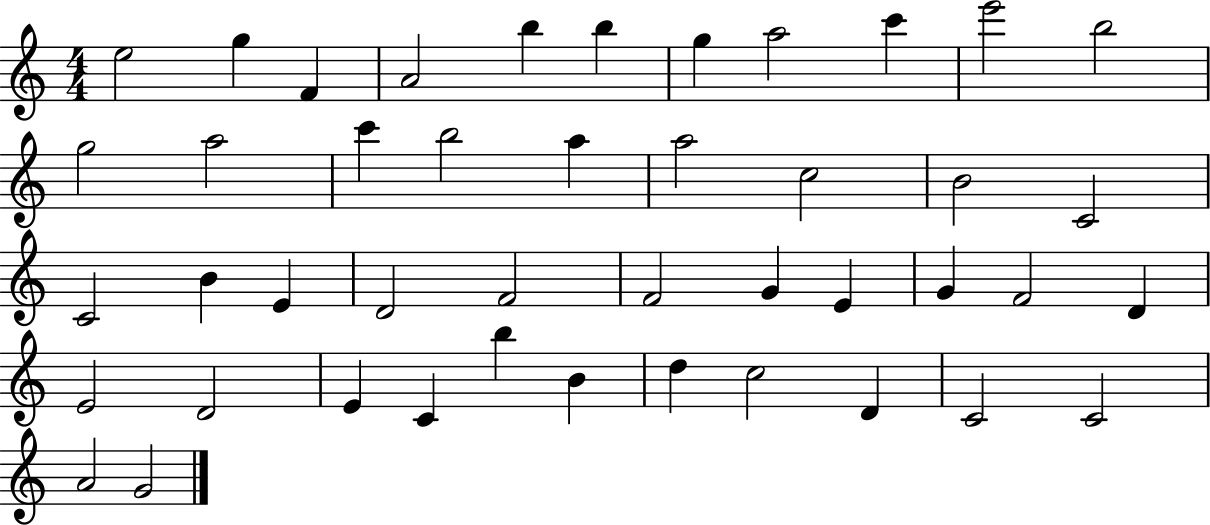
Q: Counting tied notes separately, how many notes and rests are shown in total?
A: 44